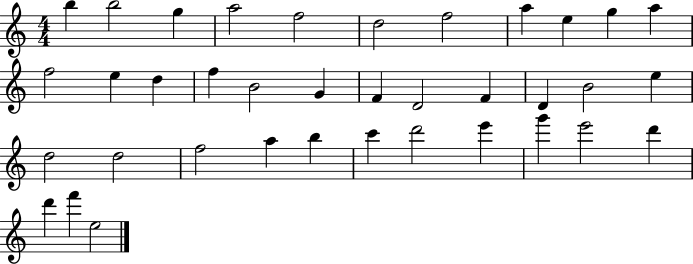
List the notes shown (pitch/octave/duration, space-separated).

B5/q B5/h G5/q A5/h F5/h D5/h F5/h A5/q E5/q G5/q A5/q F5/h E5/q D5/q F5/q B4/h G4/q F4/q D4/h F4/q D4/q B4/h E5/q D5/h D5/h F5/h A5/q B5/q C6/q D6/h E6/q G6/q E6/h D6/q D6/q F6/q E5/h